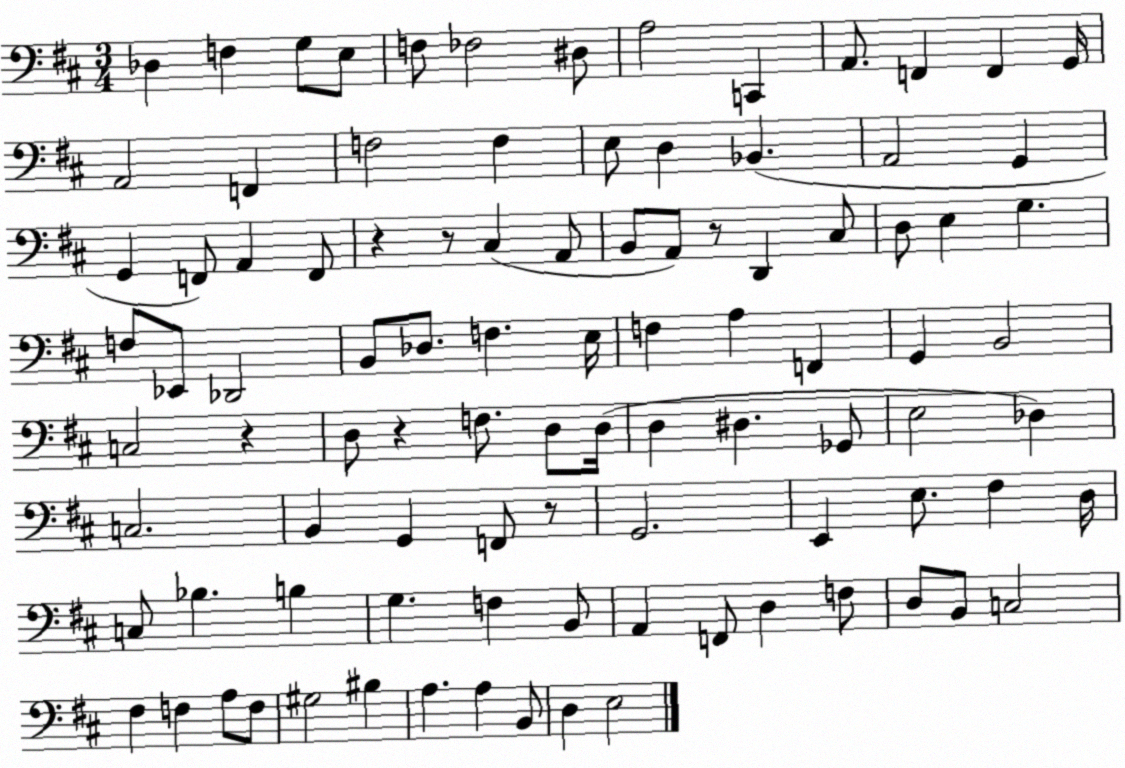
X:1
T:
M:3/4
L:1/8
K:D clef=bass
_D,2 =F,2 G, E, | =F, _F,4 ^D, | A,4 =C,,2 | A,,3/2 =F,,2 =F,,2 G,,/2 |
A,,4 =F,,2 | =F,4 =F,2 | E, D,2 (_B,,3 | A,,4 G,,2 |
G,,2 =F,,) A,,2 =F,, | z2 z (C,2 A,, | B,, A,,) z D,,2 C, | D, E,2 G,3 |
=F, _E,, _D,,4 | B,, _D,3/2 =F,3 E,/2 | =F,2 A,2 =F,,2 | G,,2 B,,4 |
=C,4 z2 | D, z2 =F,3/2 D, (D,/2 | D,2 ^D,3 _G,, | E,4 _D,2) |
=C,6 | B,,2 G,,2 =F,, z | G,,6 | E,,2 E,3/2 F,2 D,/2 |
=C, _B,3 =B,2 | G,3 =F,2 B,, | A,,2 =F,, D,2 =F, | D, B,, =C,4 |
F,2 =F,2 A, =F, | ^G,4 ^B,2 | A,3 A,2 B,, | D,2 E,4 |]